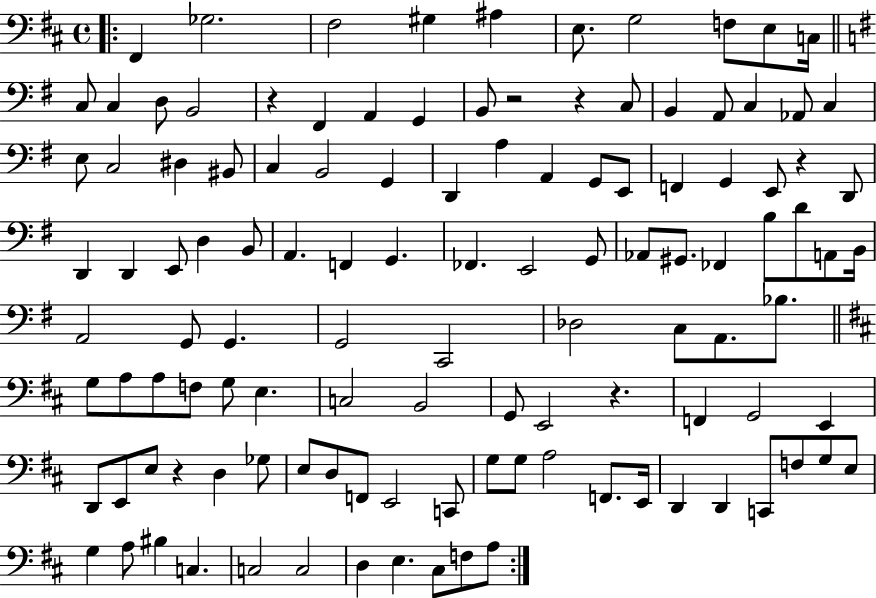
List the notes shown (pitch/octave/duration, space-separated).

F#2/q Gb3/h. F#3/h G#3/q A#3/q E3/e. G3/h F3/e E3/e C3/s C3/e C3/q D3/e B2/h R/q F#2/q A2/q G2/q B2/e R/h R/q C3/e B2/q A2/e C3/q Ab2/e C3/q E3/e C3/h D#3/q B#2/e C3/q B2/h G2/q D2/q A3/q A2/q G2/e E2/e F2/q G2/q E2/e R/q D2/e D2/q D2/q E2/e D3/q B2/e A2/q. F2/q G2/q. Fb2/q. E2/h G2/e Ab2/e G#2/e. Fb2/q B3/e D4/e A2/e B2/s A2/h G2/e G2/q. G2/h C2/h Db3/h C3/e A2/e. Bb3/e. G3/e A3/e A3/e F3/e G3/e E3/q. C3/h B2/h G2/e E2/h R/q. F2/q G2/h E2/q D2/e E2/e E3/e R/q D3/q Gb3/e E3/e D3/e F2/e E2/h C2/e G3/e G3/e A3/h F2/e. E2/s D2/q D2/q C2/e F3/e G3/e E3/e G3/q A3/e B#3/q C3/q. C3/h C3/h D3/q E3/q. C#3/e F3/e A3/e